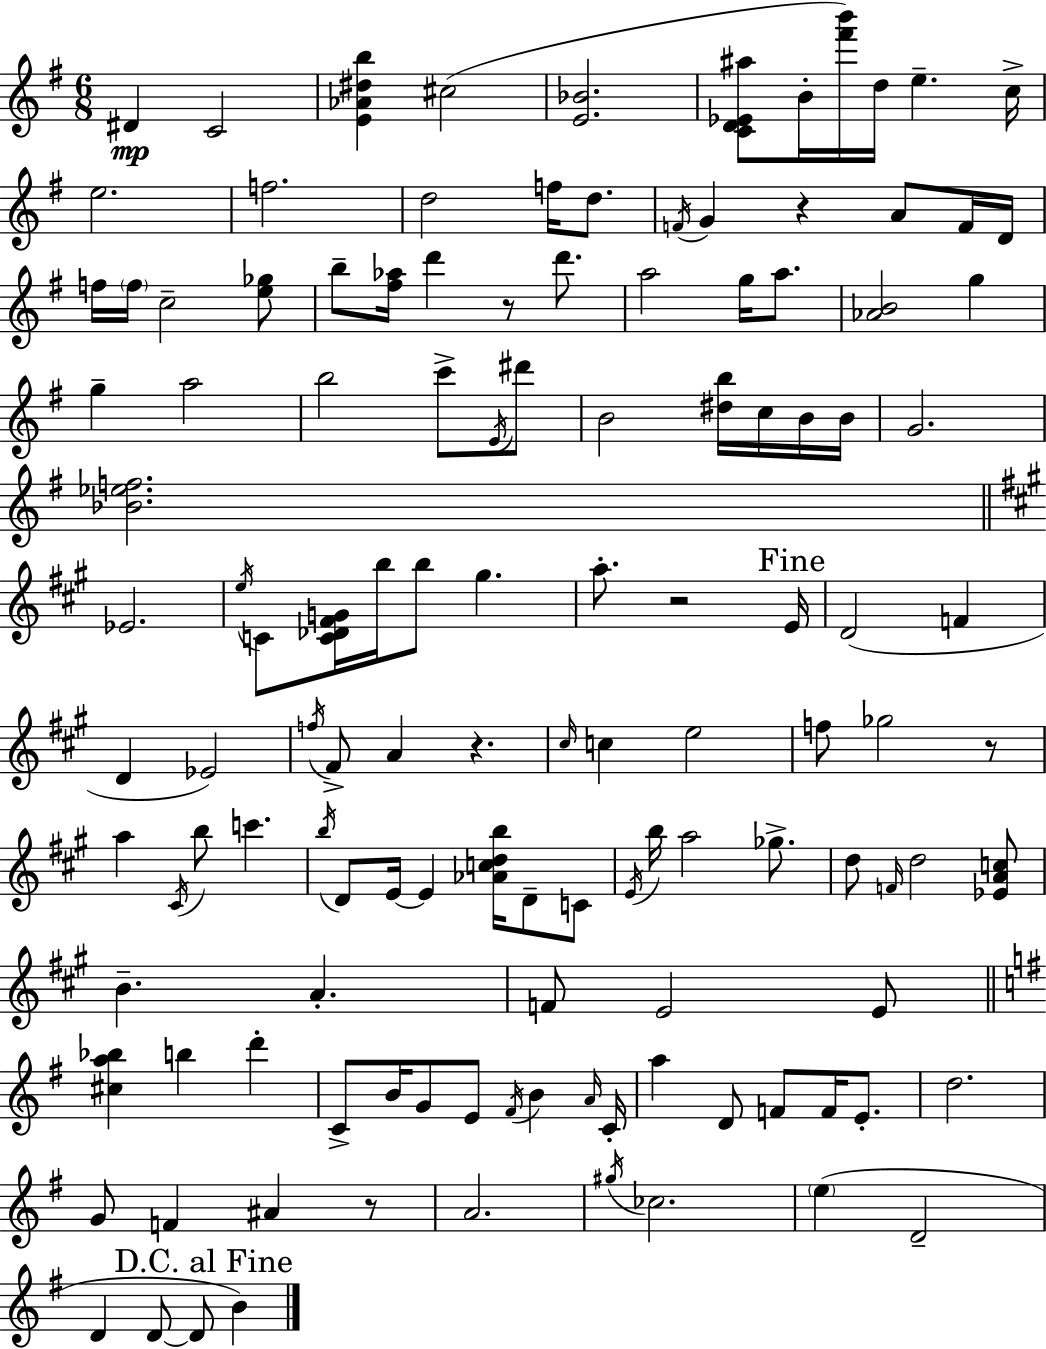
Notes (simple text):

D#4/q C4/h [E4,Ab4,D#5,B5]/q C#5/h [E4,Bb4]/h. [C4,D4,Eb4,A#5]/e B4/s [F#6,B6]/s D5/s E5/q. C5/s E5/h. F5/h. D5/h F5/s D5/e. {F4/s} G4/q R/q A4/e F4/s D4/s F5/s F5/s C5/h [E5,Gb5]/e B5/e [F#5,Ab5]/s D6/q R/e D6/e. A5/h G5/s A5/e. [Ab4,B4]/h G5/q G5/q A5/h B5/h C6/e {E4/s} D#6/e B4/h [D#5,B5]/s C5/s B4/s B4/s G4/h. [Bb4,Eb5,F5]/h. Eb4/h. {E5/s} C4/e [C4,Db4,F#4,G4]/s B5/s B5/e G#5/q. A5/e. R/h E4/s D4/h F4/q D4/q Eb4/h {F5/s} F#4/e A4/q R/q. {C#5/s} C5/q E5/h F5/e Gb5/h R/e A5/q {C#4/s} B5/e C6/q. {B5/s} D4/e E4/s E4/q [Ab4,C5,D5,B5]/s D4/e C4/e {E4/s} B5/s A5/h Gb5/e. D5/e {F4/s} D5/h [Eb4,A4,C5]/e B4/q. A4/q. F4/e E4/h E4/e [C#5,A5,Bb5]/q B5/q D6/q C4/e B4/s G4/e E4/e {F#4/s} B4/q {A4/s} C4/s A5/q D4/e F4/e F4/s E4/e. D5/h. G4/e F4/q A#4/q R/e A4/h. {G#5/s} Cb5/h. E5/q D4/h D4/q D4/e D4/e B4/q